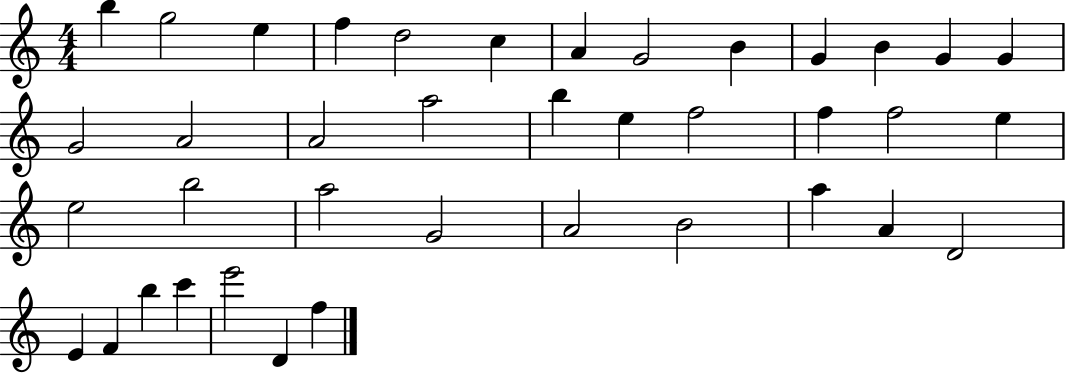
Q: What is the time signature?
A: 4/4